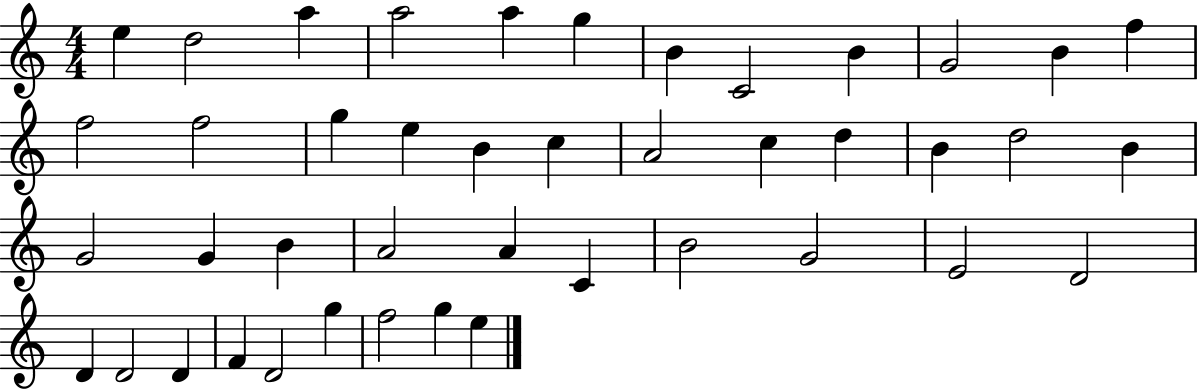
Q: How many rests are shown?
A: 0